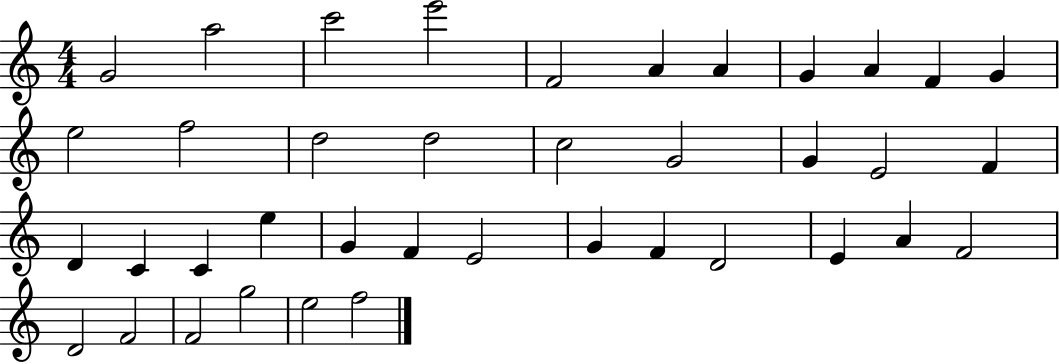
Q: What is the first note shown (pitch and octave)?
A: G4